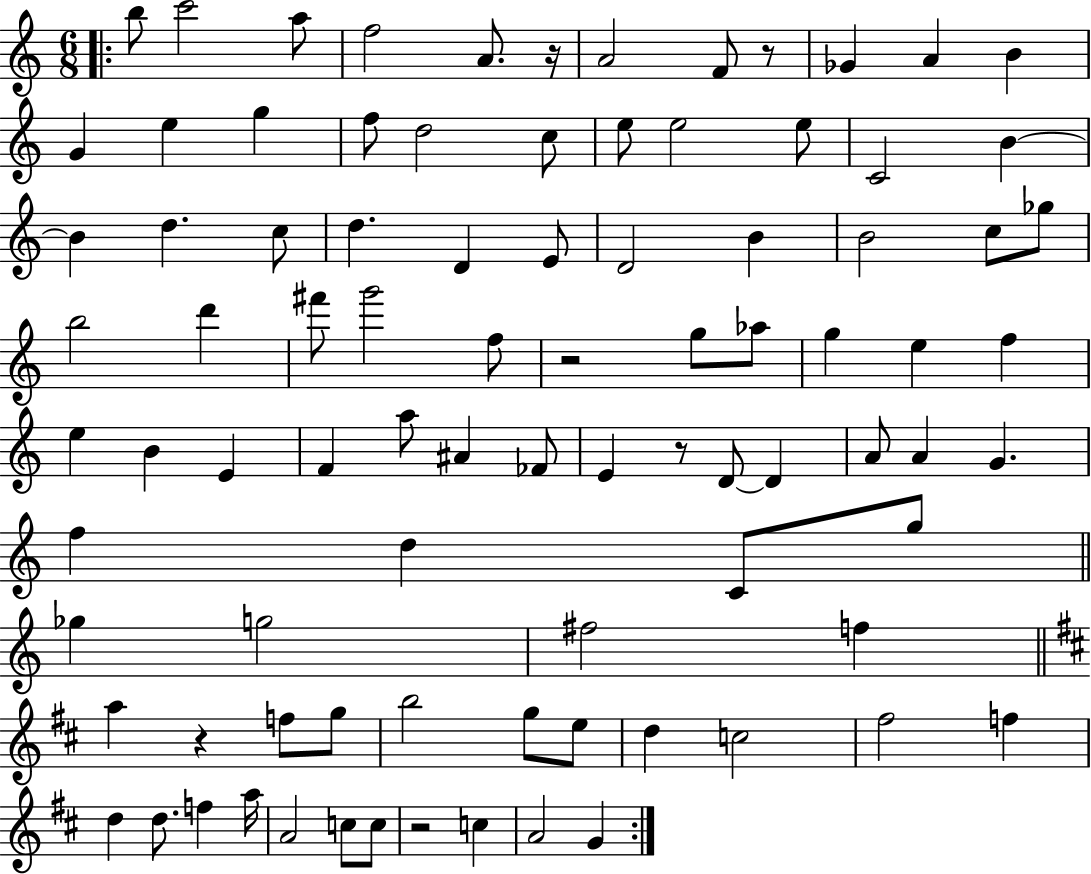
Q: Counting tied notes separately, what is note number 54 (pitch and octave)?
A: A4